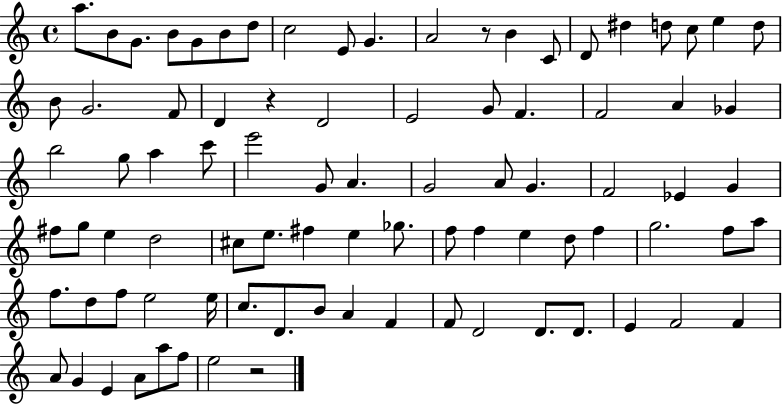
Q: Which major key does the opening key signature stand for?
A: C major